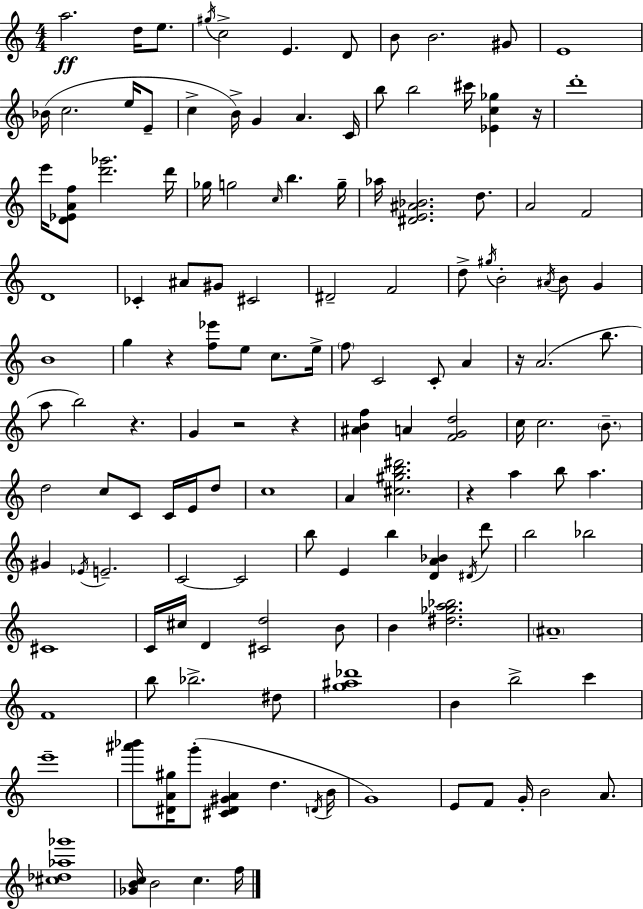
A5/h. D5/s E5/e. {G#5/s} C5/h E4/q. D4/e B4/e B4/h. G#4/e E4/w Bb4/s C5/h. E5/s E4/e C5/q B4/s G4/q A4/q. C4/s B5/e B5/h C#6/s [Eb4,C5,Gb5]/q R/s D6/w E6/s [D4,Eb4,A4,F5]/e [D6,Gb6]/h. D6/s Gb5/s G5/h {C5/s} B5/q. G5/s Ab5/s [D#4,E4,A#4,Bb4]/h. D5/e. A4/h F4/h D4/w Cb4/q A#4/e G#4/e C#4/h D#4/h F4/h D5/e {G#5/s} B4/h {A#4/s} B4/e G4/q B4/w G5/q R/q [F5,Eb6]/e E5/e C5/e. E5/s F5/e C4/h C4/e A4/q R/s A4/h. B5/e. A5/e B5/h R/q. G4/q R/h R/q [A#4,B4,F5]/q A4/q [F4,G4,D5]/h C5/s C5/h. B4/e. D5/h C5/e C4/e C4/s E4/s D5/e C5/w A4/q [C#5,G#5,B5,D#6]/h. R/q A5/q B5/e A5/q. G#4/q {Eb4/s} E4/h. C4/h C4/h B5/e E4/q B5/q [D4,A4,Bb4]/q {D#4/s} D6/e B5/h Bb5/h C#4/w C4/s C#5/s D4/q [C#4,D5]/h B4/e B4/q [D#5,Gb5,A5,Bb5]/h. A#4/w F4/w B5/e Bb5/h. D#5/e [G5,A#5,Db6]/w B4/q B5/h C6/q E6/w [A#6,Bb6]/e [D#4,A4,G#5]/s G6/e [C#4,D#4,G#4,A4]/q D5/q. {D4/s} B4/s G4/w E4/e F4/e G4/s B4/h A4/e. [C#5,Db5,Ab5,Gb6]/w [Gb4,B4,C5]/s B4/h C5/q. F5/s